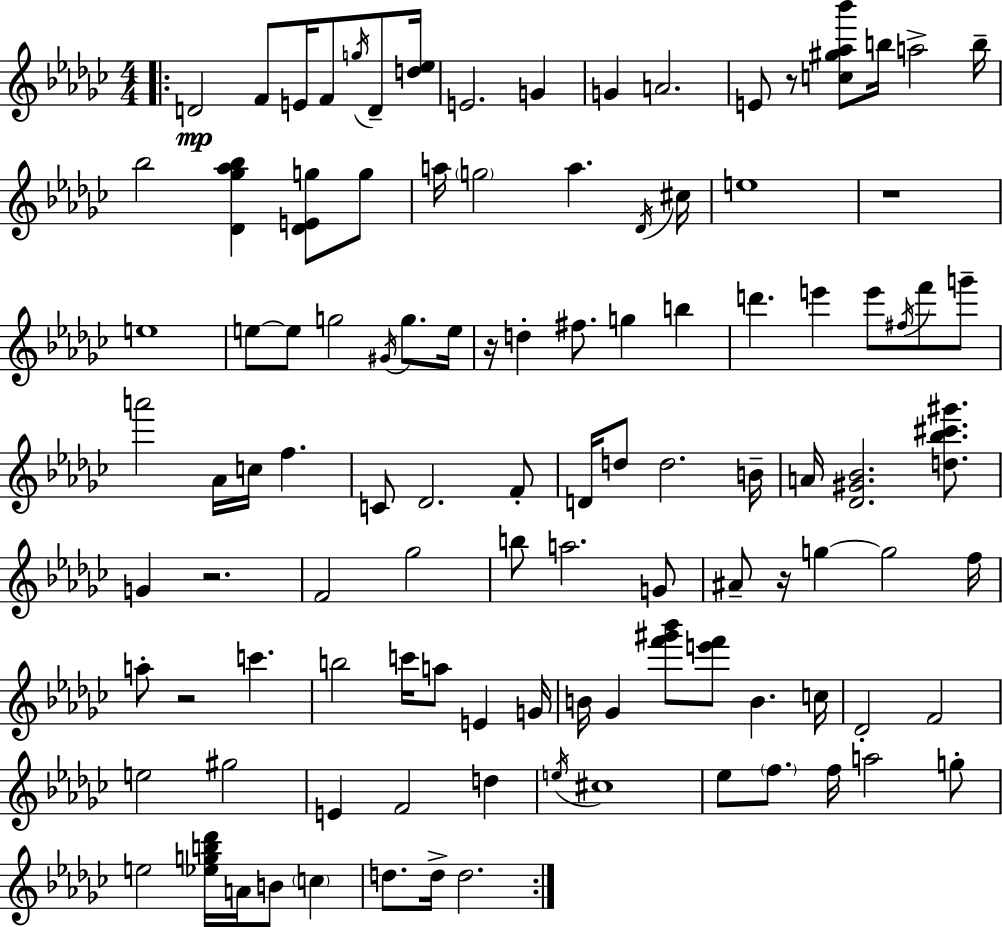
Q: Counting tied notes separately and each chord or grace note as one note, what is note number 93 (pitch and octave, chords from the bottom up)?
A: A5